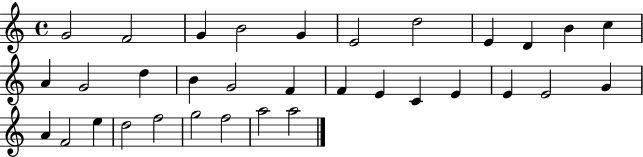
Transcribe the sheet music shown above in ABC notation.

X:1
T:
M:C
L:1/8
K:C
G4 F4 | G2 B4 G2 | E4 d4 | E2 D2 B2 c2 |
A2 G4 d2 | B2 G4 F2 | F2 E2 C2 E2 | E2 E4 G2 |
A2 F4 e2 | d4 f4 | g4 f4 | a4 a4 |]